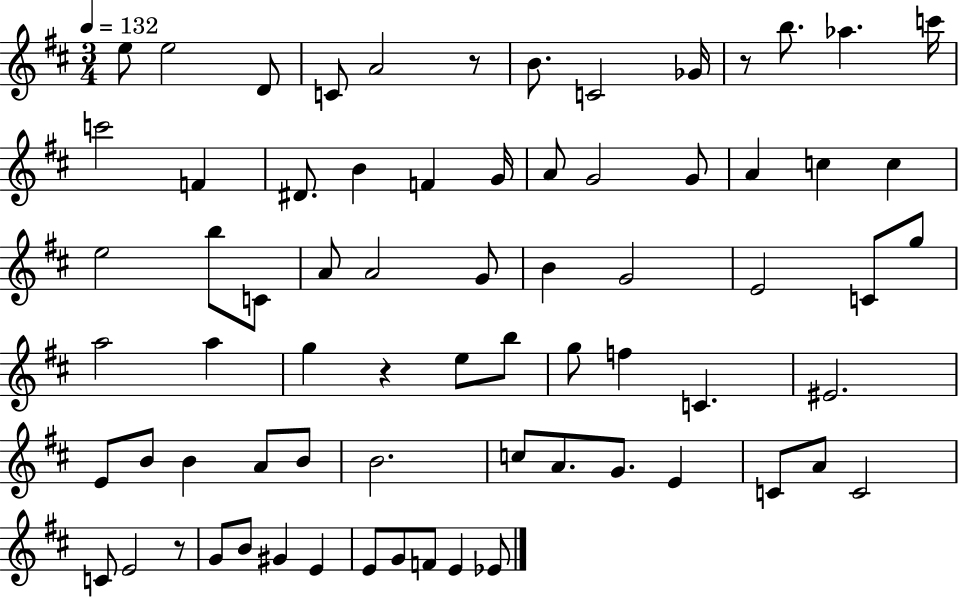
{
  \clef treble
  \numericTimeSignature
  \time 3/4
  \key d \major
  \tempo 4 = 132
  e''8 e''2 d'8 | c'8 a'2 r8 | b'8. c'2 ges'16 | r8 b''8. aes''4. c'''16 | \break c'''2 f'4 | dis'8. b'4 f'4 g'16 | a'8 g'2 g'8 | a'4 c''4 c''4 | \break e''2 b''8 c'8 | a'8 a'2 g'8 | b'4 g'2 | e'2 c'8 g''8 | \break a''2 a''4 | g''4 r4 e''8 b''8 | g''8 f''4 c'4. | eis'2. | \break e'8 b'8 b'4 a'8 b'8 | b'2. | c''8 a'8. g'8. e'4 | c'8 a'8 c'2 | \break c'8 e'2 r8 | g'8 b'8 gis'4 e'4 | e'8 g'8 f'8 e'4 ees'8 | \bar "|."
}